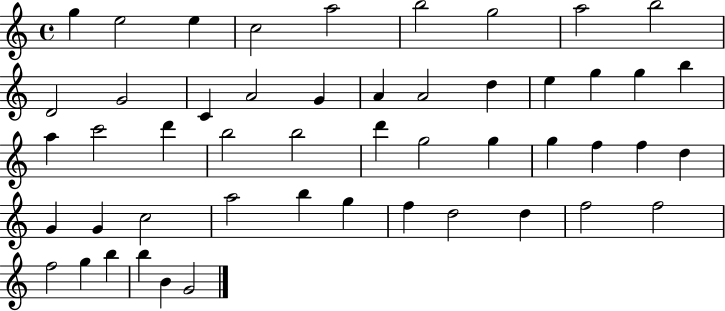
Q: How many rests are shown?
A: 0